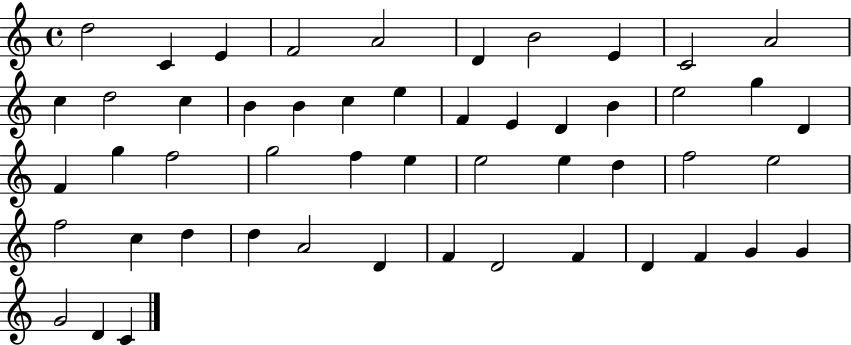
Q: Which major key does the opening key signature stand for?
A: C major